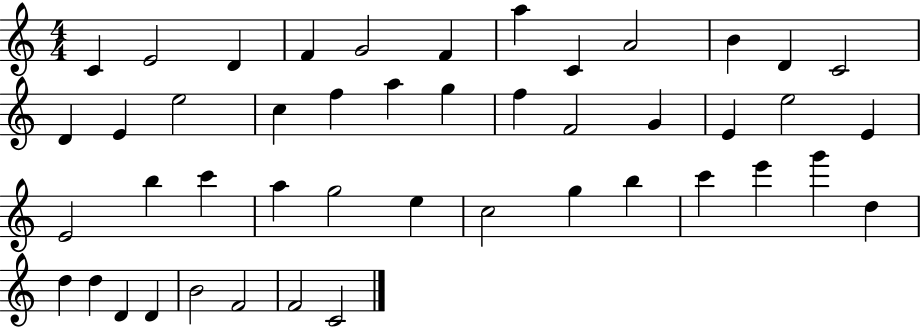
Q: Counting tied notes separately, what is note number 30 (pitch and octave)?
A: G5